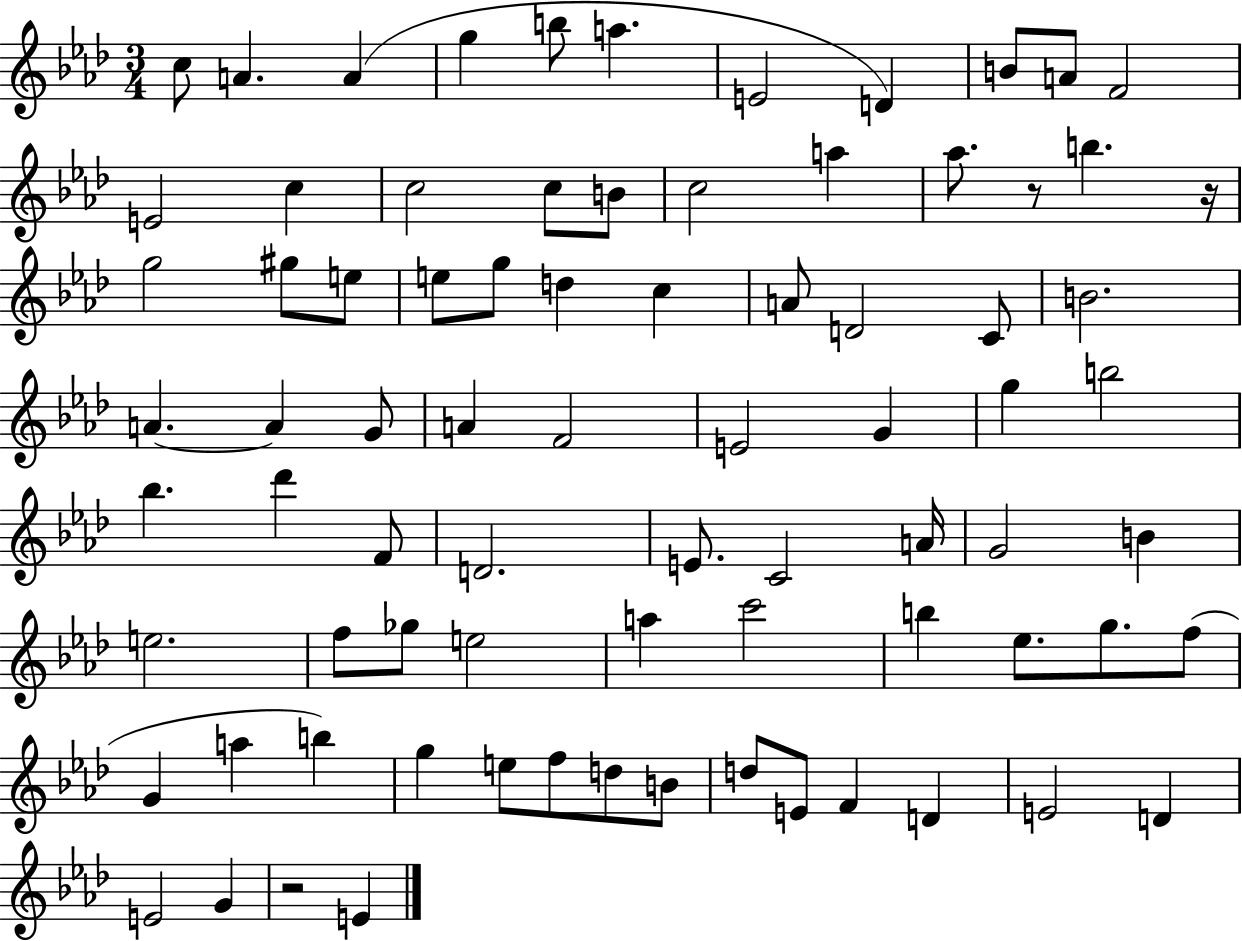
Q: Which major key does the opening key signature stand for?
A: Ab major